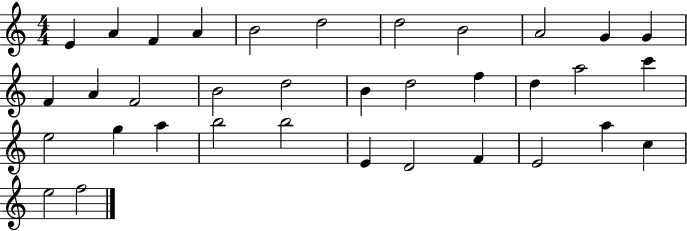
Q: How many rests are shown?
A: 0